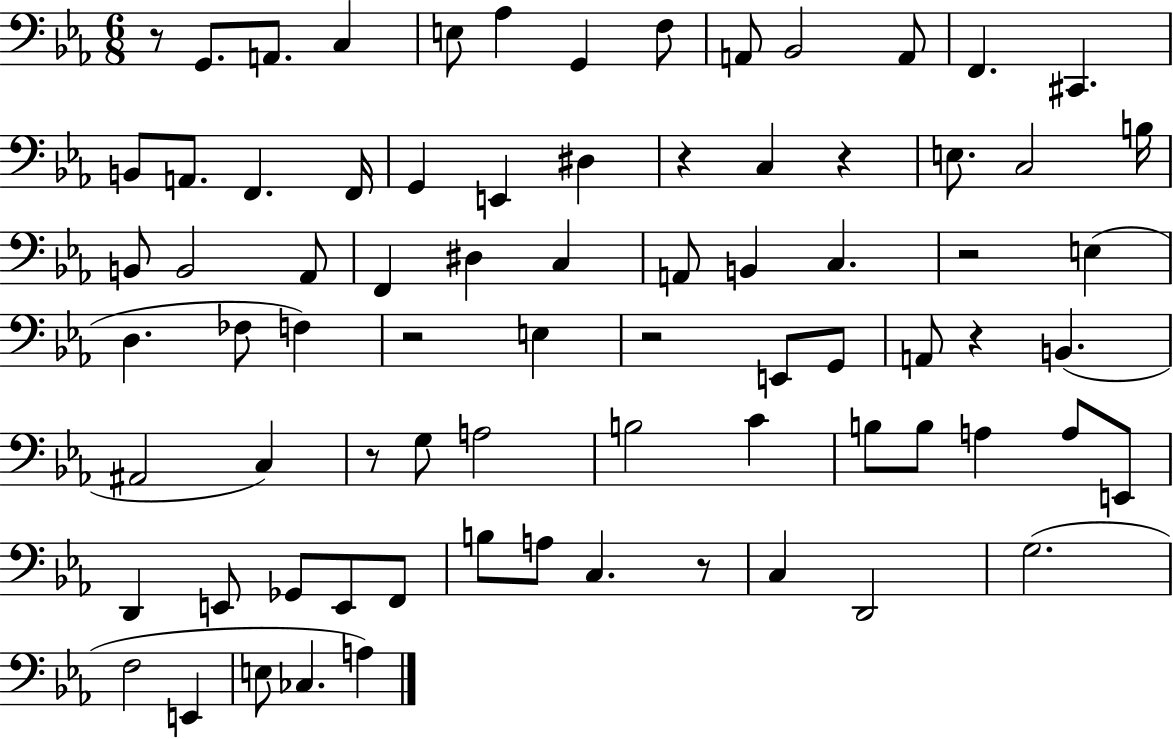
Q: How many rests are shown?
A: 9